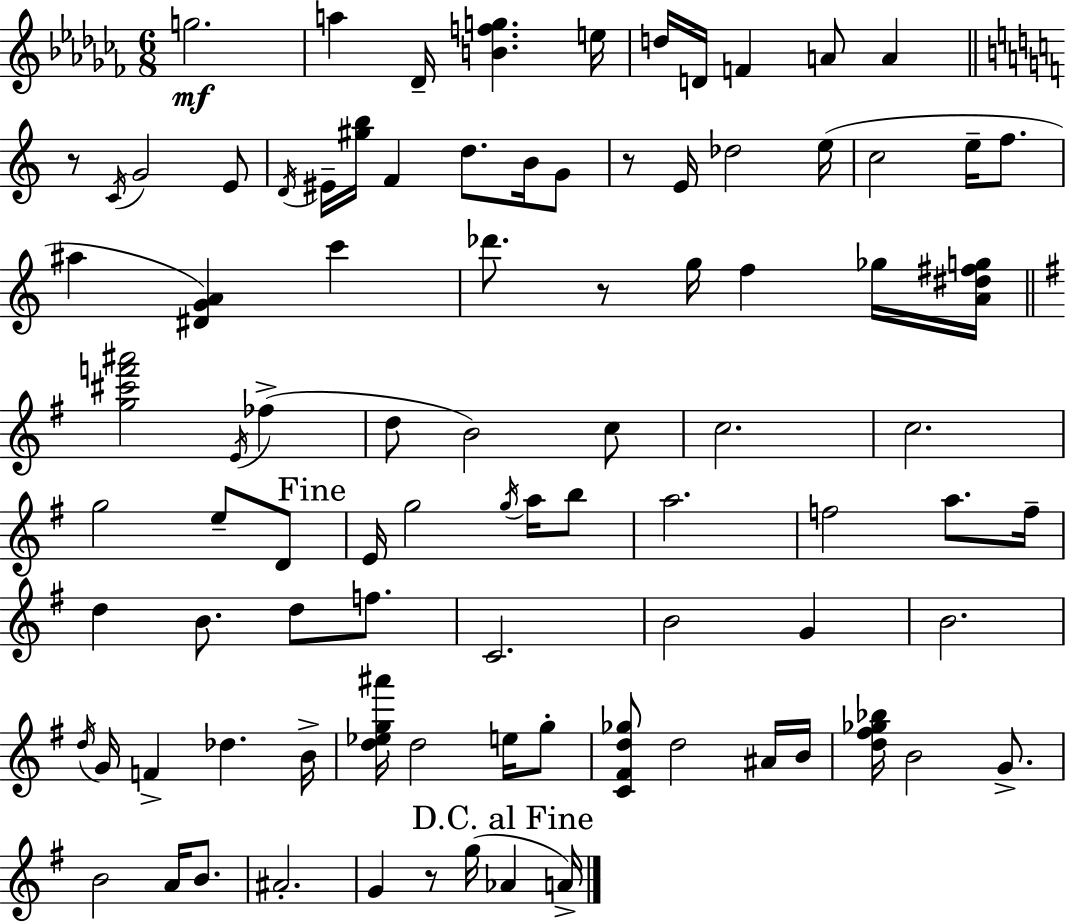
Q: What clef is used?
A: treble